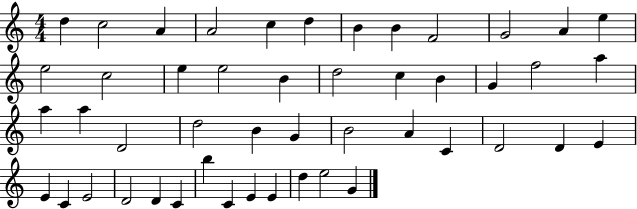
D5/q C5/h A4/q A4/h C5/q D5/q B4/q B4/q F4/h G4/h A4/q E5/q E5/h C5/h E5/q E5/h B4/q D5/h C5/q B4/q G4/q F5/h A5/q A5/q A5/q D4/h D5/h B4/q G4/q B4/h A4/q C4/q D4/h D4/q E4/q E4/q C4/q E4/h D4/h D4/q C4/q B5/q C4/q E4/q E4/q D5/q E5/h G4/q